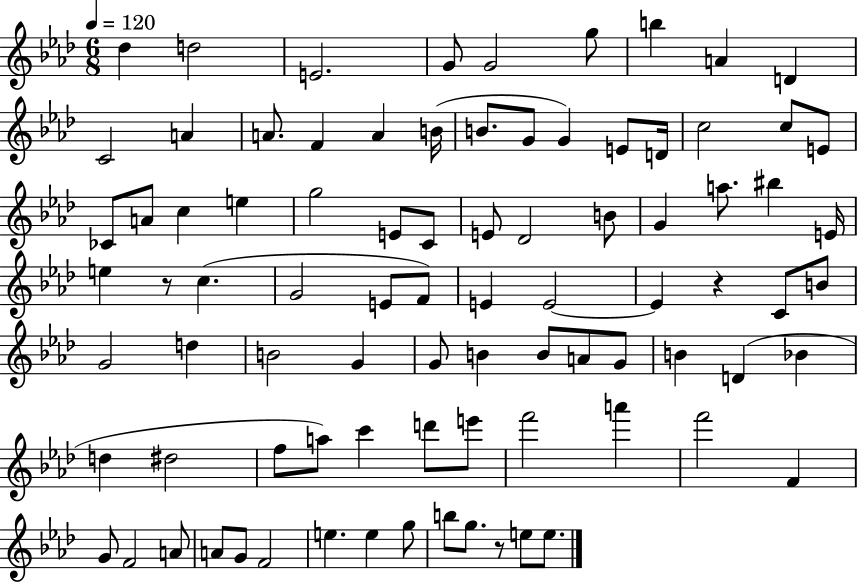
Db5/q D5/h E4/h. G4/e G4/h G5/e B5/q A4/q D4/q C4/h A4/q A4/e. F4/q A4/q B4/s B4/e. G4/e G4/q E4/e D4/s C5/h C5/e E4/e Cb4/e A4/e C5/q E5/q G5/h E4/e C4/e E4/e Db4/h B4/e G4/q A5/e. B#5/q E4/s E5/q R/e C5/q. G4/h E4/e F4/e E4/q E4/h E4/q R/q C4/e B4/e G4/h D5/q B4/h G4/q G4/e B4/q B4/e A4/e G4/e B4/q D4/q Bb4/q D5/q D#5/h F5/e A5/e C6/q D6/e E6/e F6/h A6/q F6/h F4/q G4/e F4/h A4/e A4/e G4/e F4/h E5/q. E5/q G5/e B5/e G5/e. R/e E5/e E5/e.